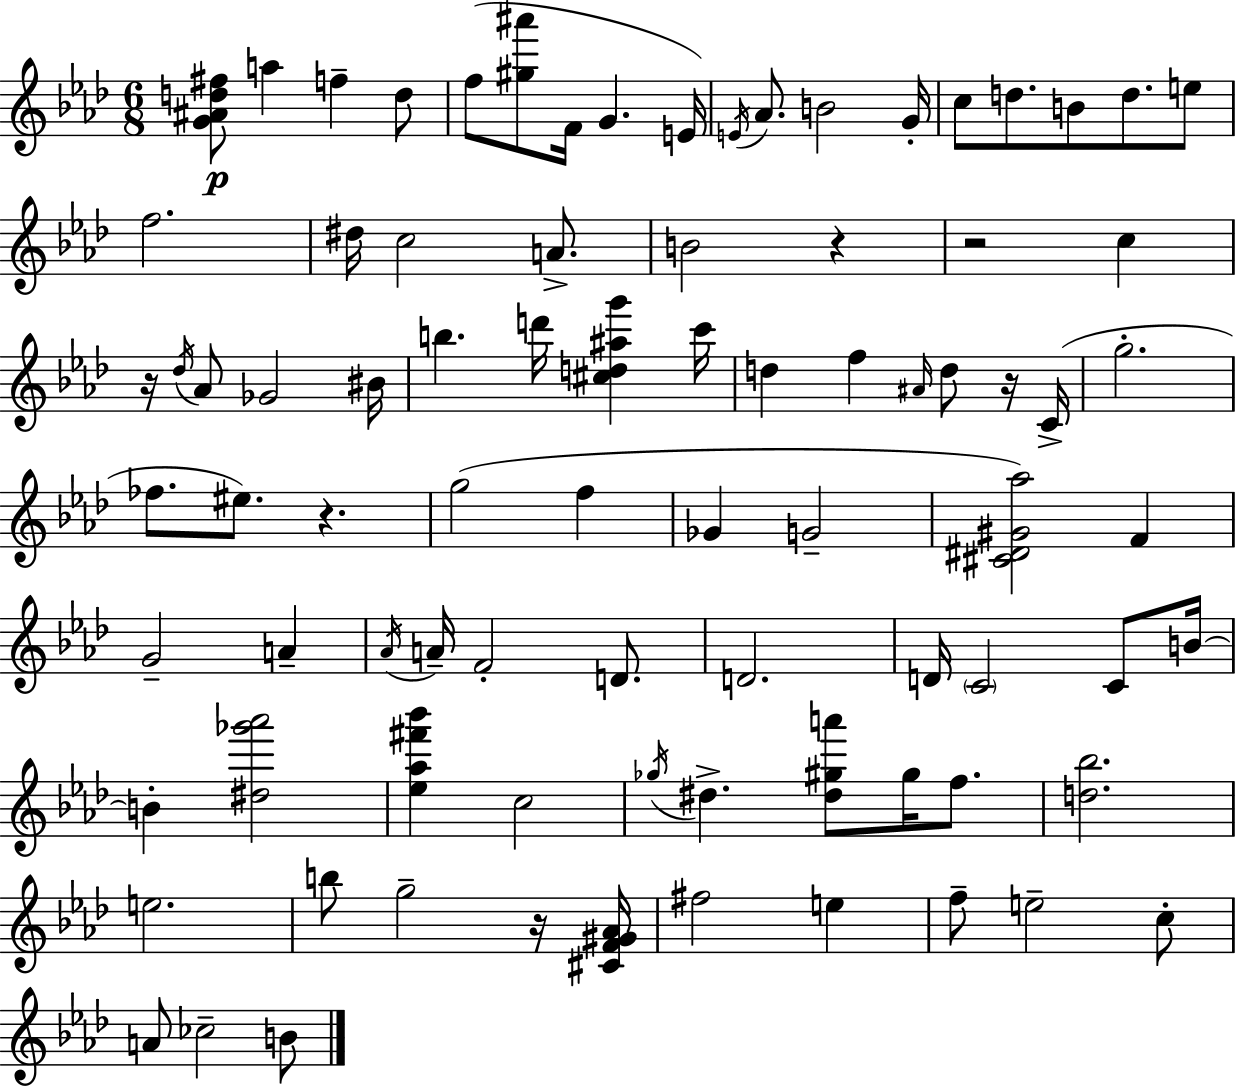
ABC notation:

X:1
T:
M:6/8
L:1/8
K:Fm
!p![G^A=d^f] =a2 !tenuto!=f2 =d | (f [^g^a'] F/2 =G3 =E/2) | {/=E/2} A3/2 =B4 .G/2 | c =d3/2 =B =d3/2 =e |
f6 | ^d/2 c4 !accent!=A3/2 | =B4 z2 | z4 c2 |
z/2 {/d/2} A _G4 ^B/2 | =b3 =d'/2 [^c=d^ag']2 =c'/2 | =d2 f2 {^A/2} =d z/2 (!accent!C/2 | .g6 |
_f3/2 ^e3/2) z3 | (g4 f2 | _G2 !tenuto!=G4 | [^C^D^Ga]4) F2 |
!tenuto!G4 !tenuto!=A2 | {/A/2} !tenuto!=A/2 .F4 =D3/2 | =D6 | =D/2 C4 C =B/2- |
.=B2 [^d_g'a']4 | [ea^f'b']2 c4 | {/_g/2} !accent!^d3 [^d^g=a'] ^g/2 f3/2 | [=db]6 |
=e6 | =b !tenuto!g4 z/2 [^CF^GA]/2 | ^f4 =e2 | !tenuto!f !tenuto!=e4 .c |
=A !tenuto!_c4 =B |]